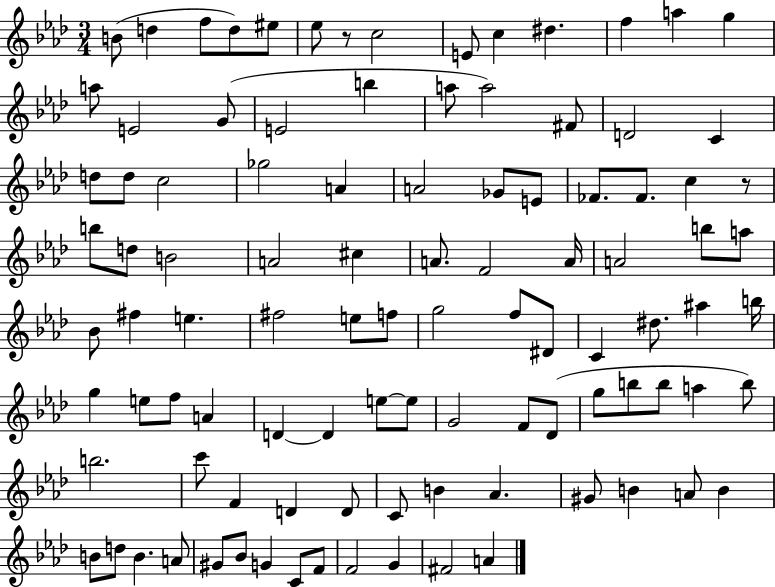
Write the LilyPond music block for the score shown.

{
  \clef treble
  \numericTimeSignature
  \time 3/4
  \key aes \major
  b'8( d''4 f''8 d''8) eis''8 | ees''8 r8 c''2 | e'8 c''4 dis''4. | f''4 a''4 g''4 | \break a''8 e'2 g'8( | e'2 b''4 | a''8 a''2) fis'8 | d'2 c'4 | \break d''8 d''8 c''2 | ges''2 a'4 | a'2 ges'8 e'8 | fes'8. fes'8. c''4 r8 | \break b''8 d''8 b'2 | a'2 cis''4 | a'8. f'2 a'16 | a'2 b''8 a''8 | \break bes'8 fis''4 e''4. | fis''2 e''8 f''8 | g''2 f''8 dis'8 | c'4 dis''8. ais''4 b''16 | \break g''4 e''8 f''8 a'4 | d'4~ d'4 e''8~ e''8 | g'2 f'8 des'8( | g''8 b''8 b''8 a''4 b''8) | \break b''2. | c'''8 f'4 d'4 d'8 | c'8 b'4 aes'4. | gis'8 b'4 a'8 b'4 | \break b'8 d''8 b'4. a'8 | gis'8 bes'8 g'4 c'8 f'8 | f'2 g'4 | fis'2 a'4 | \break \bar "|."
}